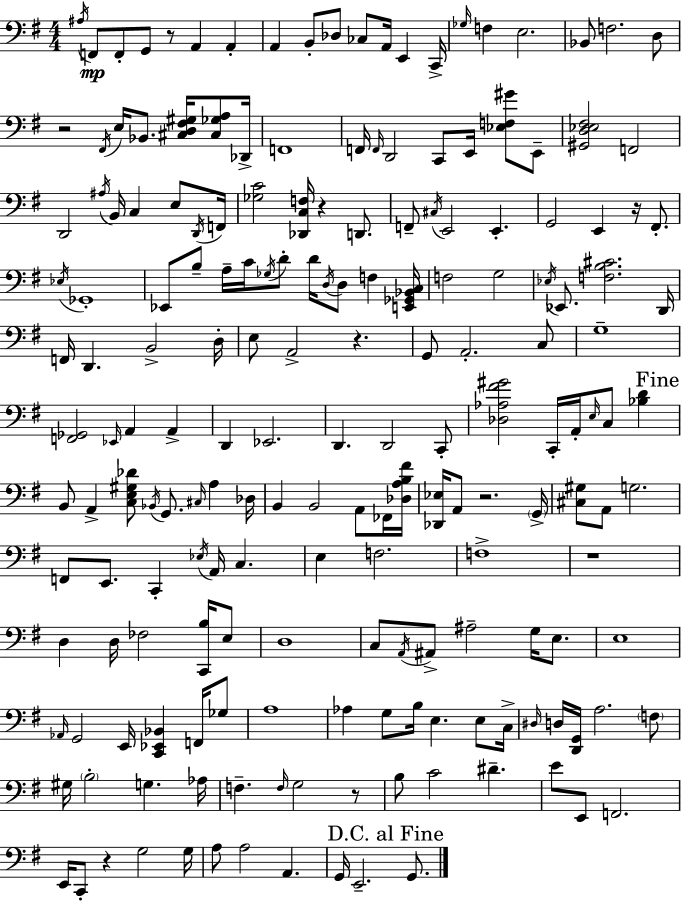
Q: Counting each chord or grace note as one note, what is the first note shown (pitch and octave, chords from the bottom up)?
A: A#3